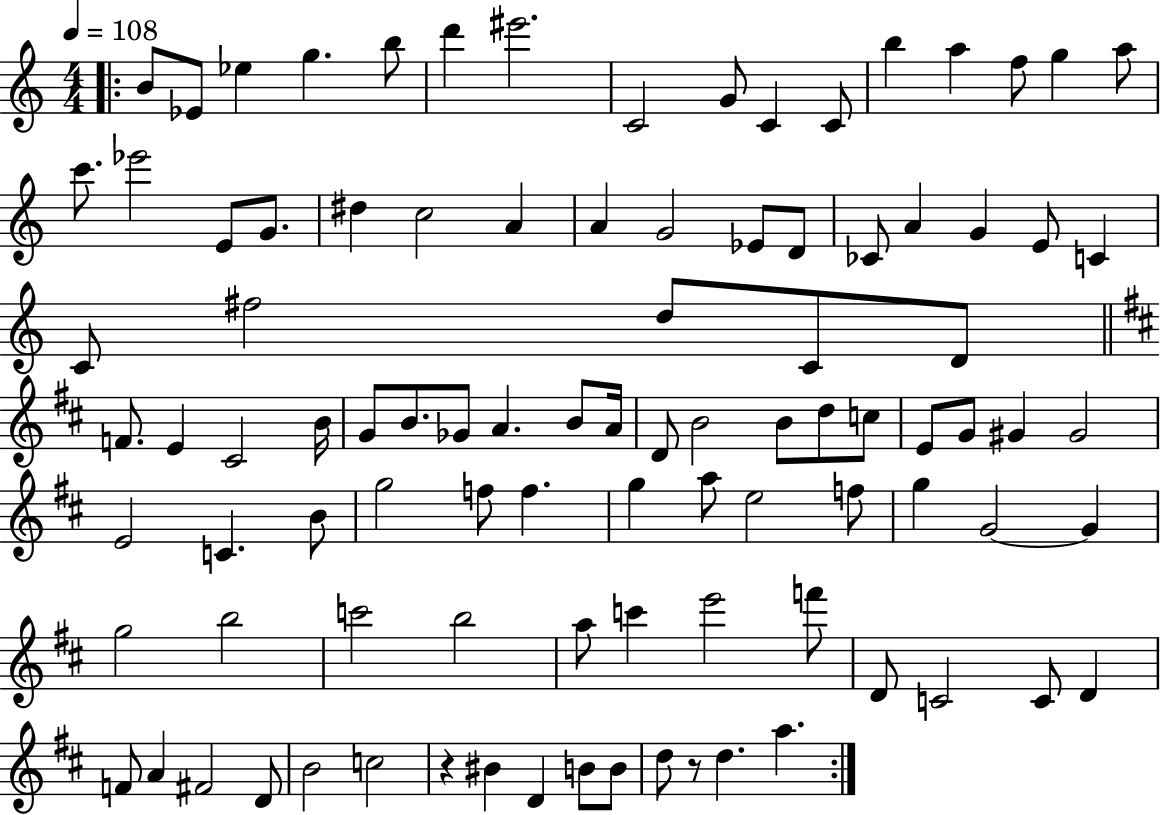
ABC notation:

X:1
T:
M:4/4
L:1/8
Q:1/4=108
K:C
|: B _E _e2 g3 b | d'2 ^e'6 | C4 G C2 C | b2 a2 f g2 a |
c'3/2 _e'4 =E G3/2 | ^d2 c4 A2 | A2 G4 _E D | _C A2 G2 E =C2 |
C ^f4 d C D ||
K:D
=F3/2 E2 C4 B/2 | G B3/2 _G A3 B A/2 | D B4 B d =c | E G ^G2 ^G4 |
E4 =C3 B | g4 =f =f3 | g2 a e4 =f | g2 G4- G2 |
g4 b4 | =c'4 b4 | a =c'2 e'4 =f' | D =C4 =C D2 |
=F A2 ^F4 D | B4 =c4 | z2 ^B2 D2 =B =B | d z d3 a3 :|